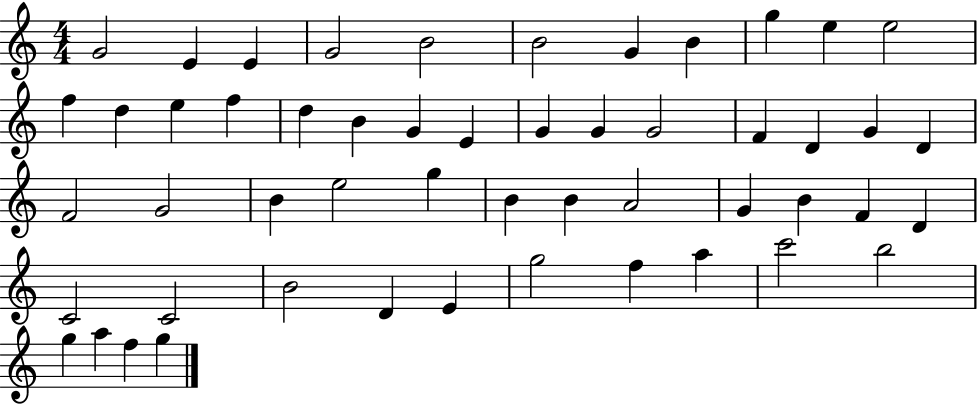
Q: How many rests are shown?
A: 0